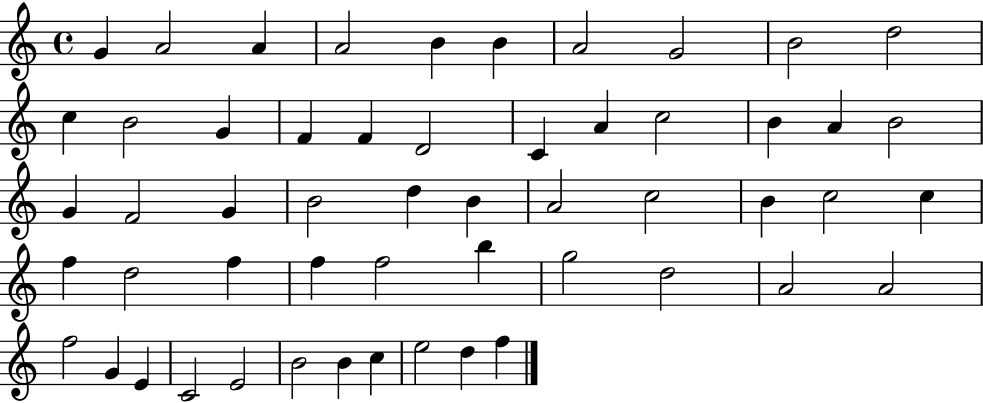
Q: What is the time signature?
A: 4/4